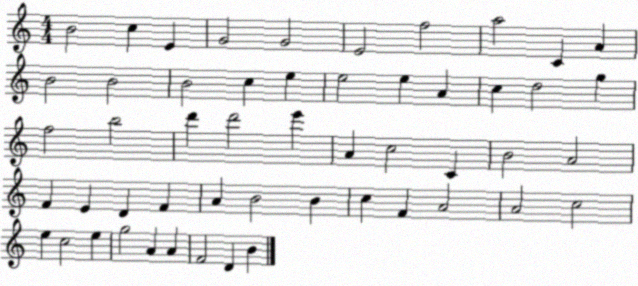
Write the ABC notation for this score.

X:1
T:
M:4/4
L:1/8
K:C
B4 c2 E2 | G4 G4 | E4 f4 | a4 C2 A2 |
B4 B4 | B4 c2 e2 | e4 e2 A2 | c2 d4 g2 |
f4 b4 | d'2 d'4 e'2 | A2 c4 C2 | B4 A4 |
F2 E2 D2 F2 | A2 B4 B2 | c2 F2 A4 | A4 c4 |
e2 c4 e2 | g4 A2 A2 | F4 D2 B2 |]